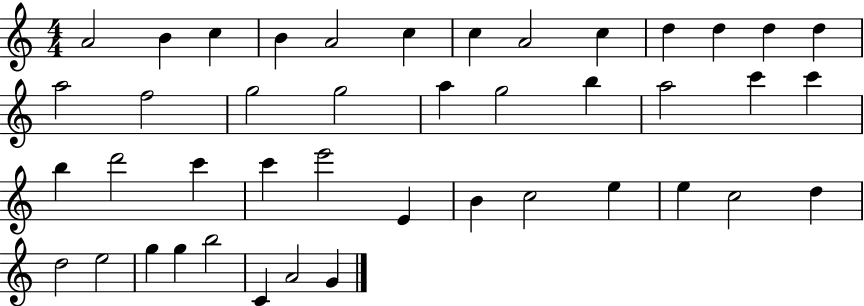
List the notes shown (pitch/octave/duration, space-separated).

A4/h B4/q C5/q B4/q A4/h C5/q C5/q A4/h C5/q D5/q D5/q D5/q D5/q A5/h F5/h G5/h G5/h A5/q G5/h B5/q A5/h C6/q C6/q B5/q D6/h C6/q C6/q E6/h E4/q B4/q C5/h E5/q E5/q C5/h D5/q D5/h E5/h G5/q G5/q B5/h C4/q A4/h G4/q